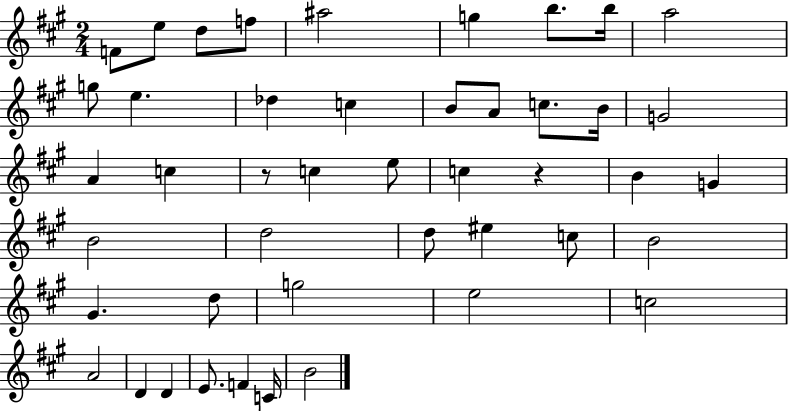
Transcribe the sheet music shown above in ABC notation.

X:1
T:
M:2/4
L:1/8
K:A
=F e d =f | ^a4 | =g2 b3/2 b/2 | a4 |
=g e3 | _d2 =c2 | B A =c3/2 B/2 | =G4 |
A2 =c2 | z =c2 e | =c2 z2 | B2 =G2 |
B4 | d4 | d ^e2 =c | B4 |
G3 d | =g4 | e4 | =c4 |
A4 | D2 D2 | E3/2 =F2 =C/2 | B4 |]